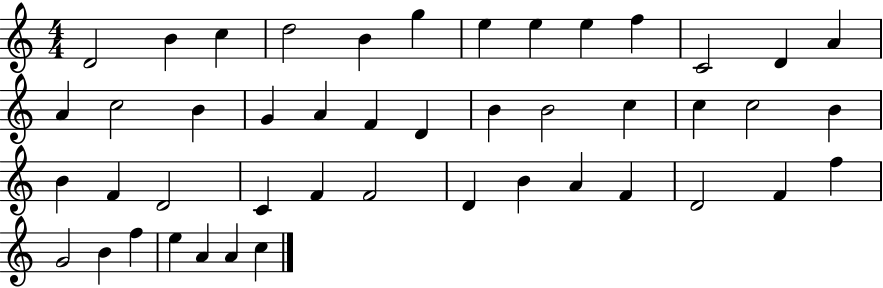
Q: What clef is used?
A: treble